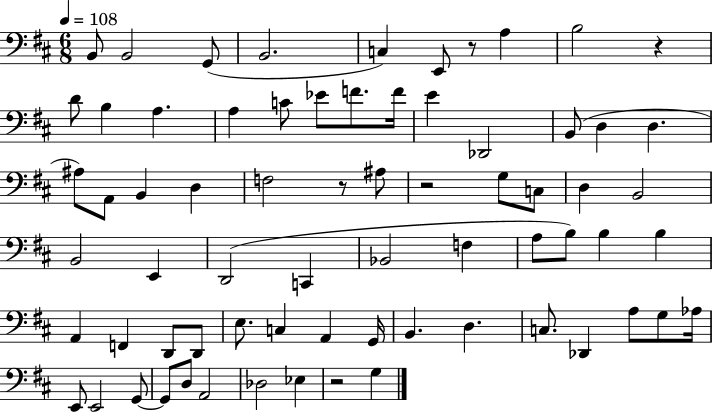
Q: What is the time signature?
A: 6/8